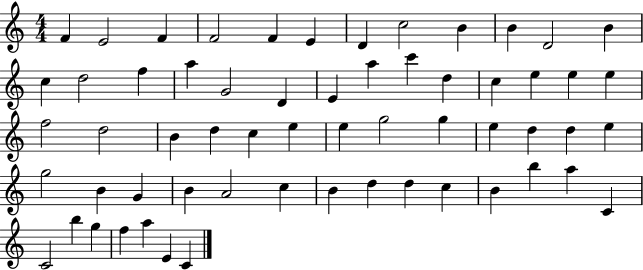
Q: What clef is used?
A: treble